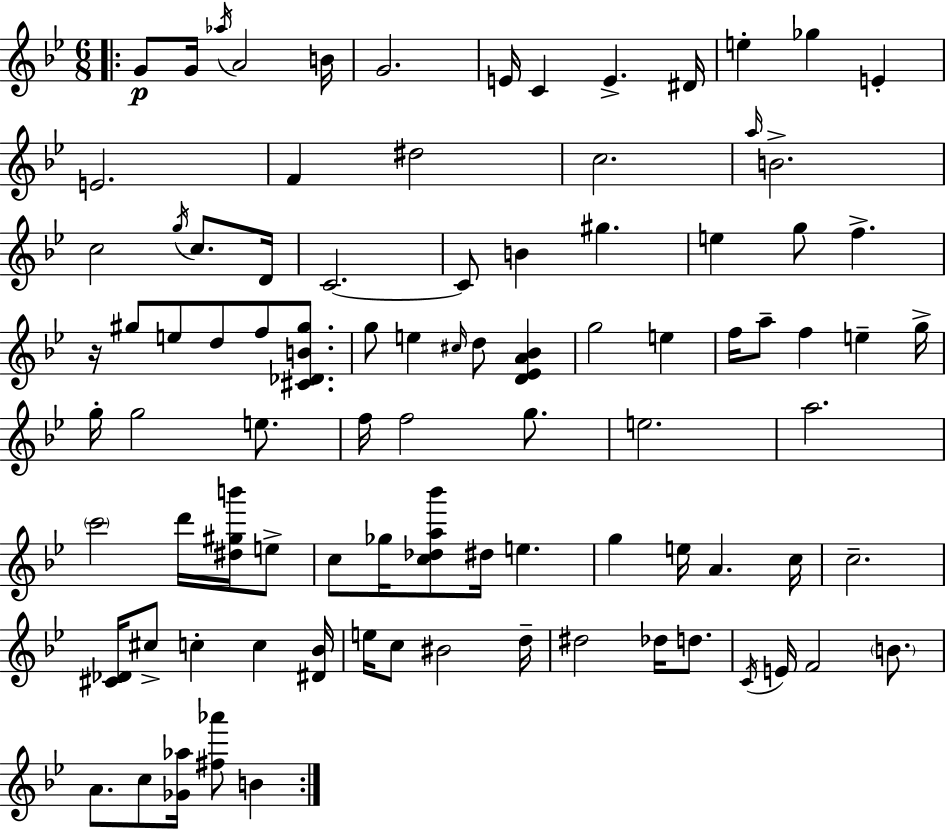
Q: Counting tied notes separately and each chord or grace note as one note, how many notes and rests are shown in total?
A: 91